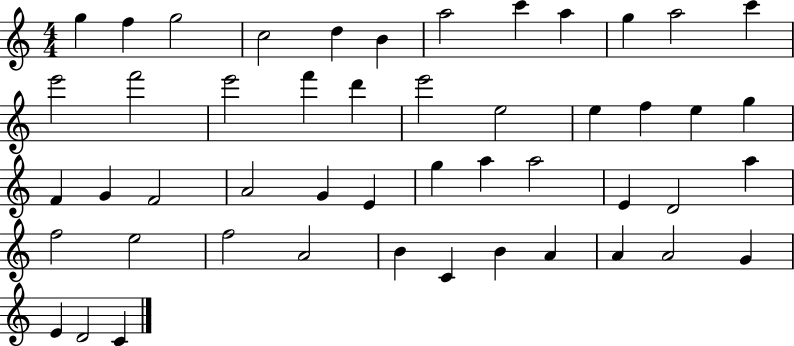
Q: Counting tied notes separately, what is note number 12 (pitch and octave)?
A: C6